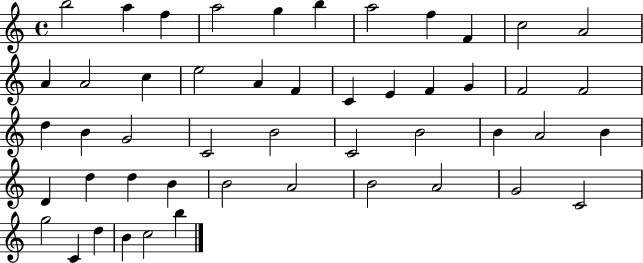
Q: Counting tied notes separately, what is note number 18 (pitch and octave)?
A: C4